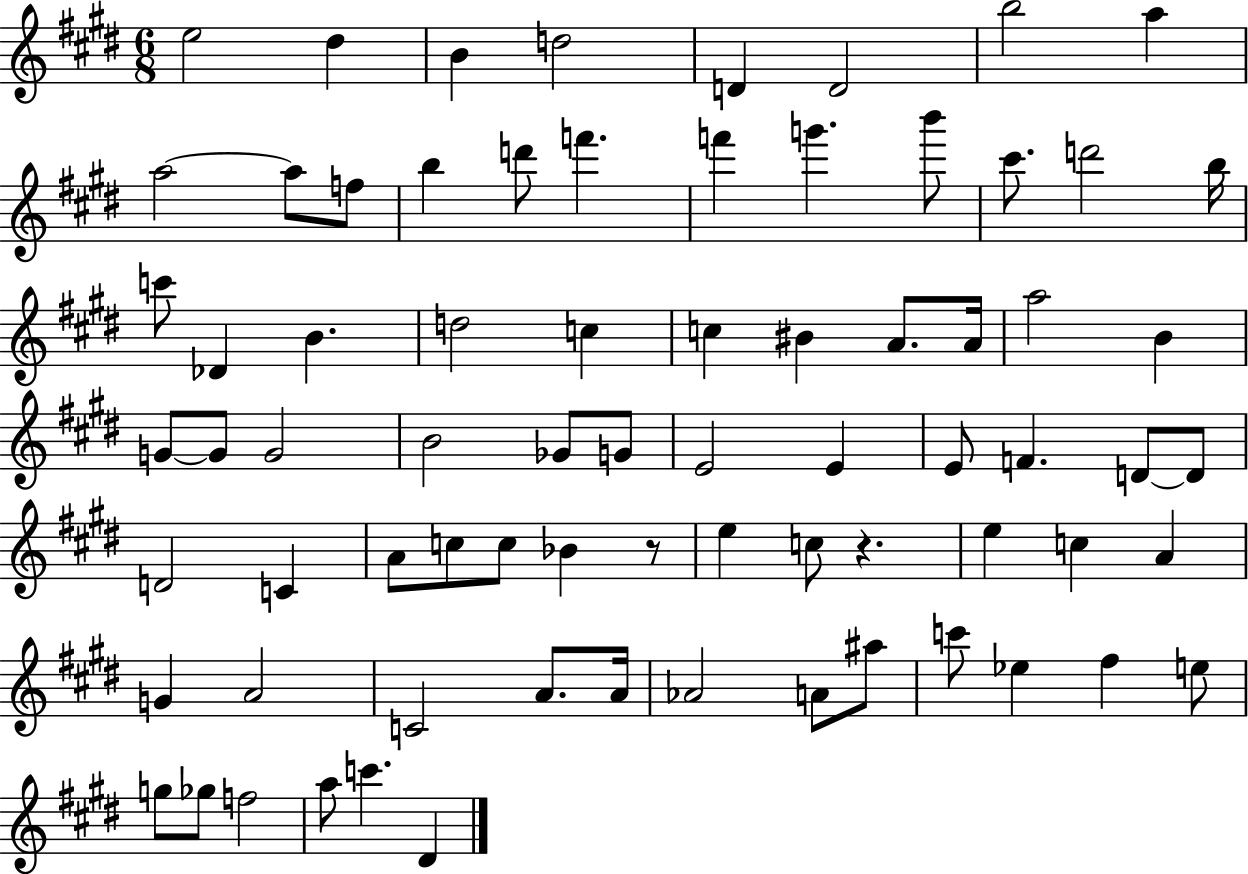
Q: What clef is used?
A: treble